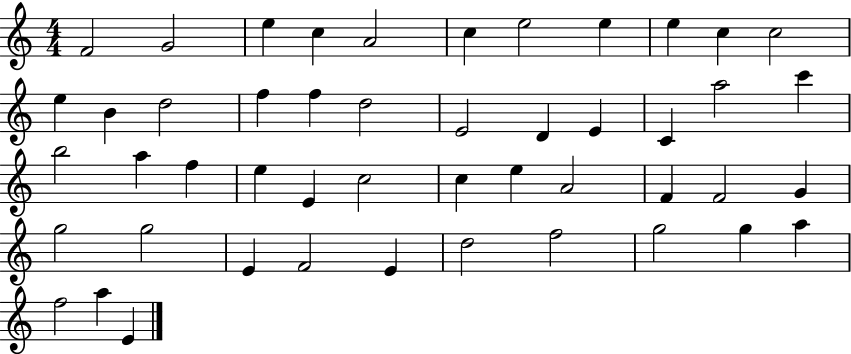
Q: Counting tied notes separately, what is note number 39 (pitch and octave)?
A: F4